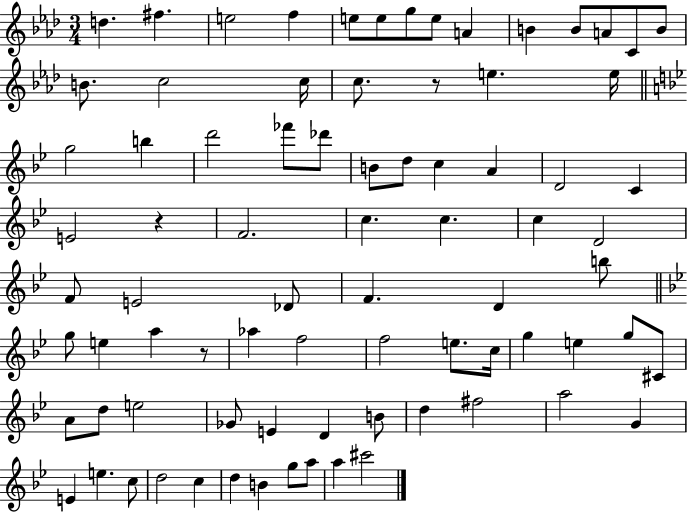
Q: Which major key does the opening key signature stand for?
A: Ab major